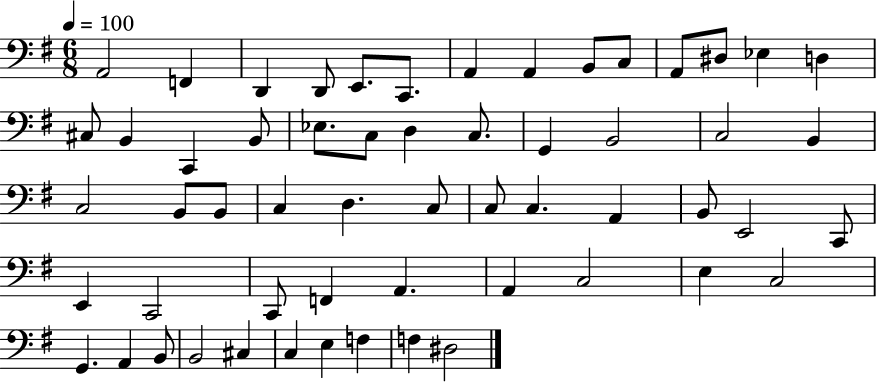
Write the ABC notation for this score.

X:1
T:
M:6/8
L:1/8
Q:1/4=100
K:G clef=bass
A,,4 =F,,2 | D,,2 D,, E,,3/2 C,,3/2 | A,,2 A,,2 B,, C, | A,, ^D, _E,2 =D,2 |
^C, B,,2 =C,,2 B,, | _E,3/2 C, D,2 C,3/2 | G,,2 B,,4 | C,4 B,,2 |
C,4 B,, B,, | C,2 D,3 C, | C, C,3 A,,2 | B,, E,,4 C,, |
E,,2 C,,4 | C,, =F,,2 A,,3 | A,,2 C,4 | E,2 C,4 |
G,,3 A,,2 B,, | B,,4 ^C,2 | C,2 E,2 =F,2 | =F,2 ^D,4 |]